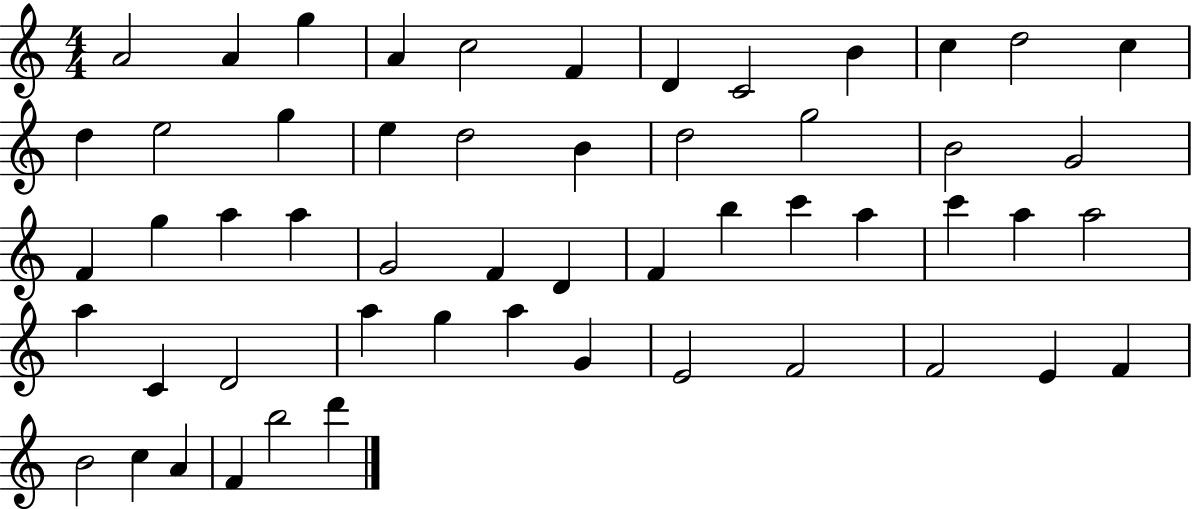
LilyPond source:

{
  \clef treble
  \numericTimeSignature
  \time 4/4
  \key c \major
  a'2 a'4 g''4 | a'4 c''2 f'4 | d'4 c'2 b'4 | c''4 d''2 c''4 | \break d''4 e''2 g''4 | e''4 d''2 b'4 | d''2 g''2 | b'2 g'2 | \break f'4 g''4 a''4 a''4 | g'2 f'4 d'4 | f'4 b''4 c'''4 a''4 | c'''4 a''4 a''2 | \break a''4 c'4 d'2 | a''4 g''4 a''4 g'4 | e'2 f'2 | f'2 e'4 f'4 | \break b'2 c''4 a'4 | f'4 b''2 d'''4 | \bar "|."
}